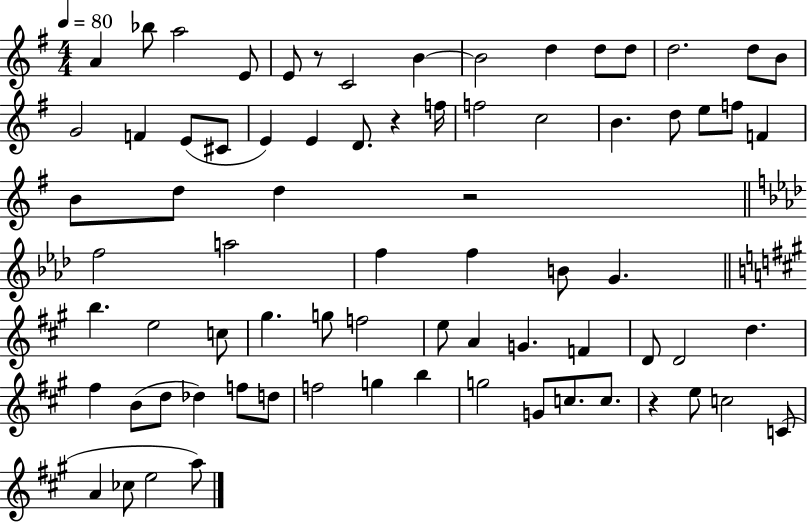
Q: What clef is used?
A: treble